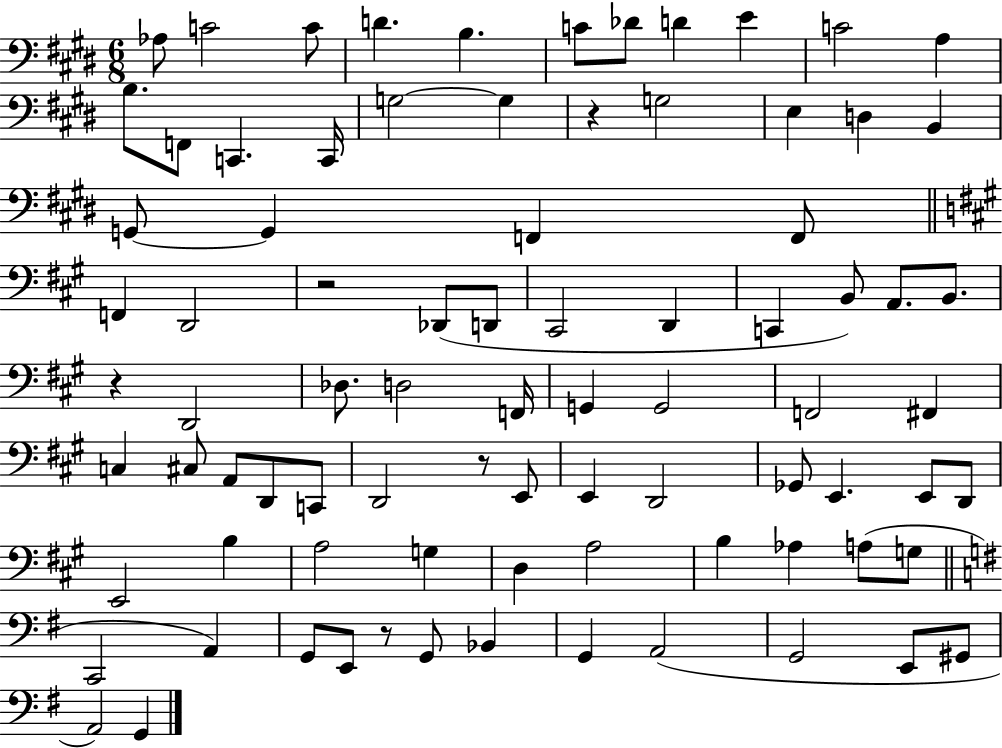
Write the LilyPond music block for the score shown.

{
  \clef bass
  \numericTimeSignature
  \time 6/8
  \key e \major
  aes8 c'2 c'8 | d'4. b4. | c'8 des'8 d'4 e'4 | c'2 a4 | \break b8. f,8 c,4. c,16 | g2~ g4 | r4 g2 | e4 d4 b,4 | \break g,8~ g,4 f,4 f,8 | \bar "||" \break \key a \major f,4 d,2 | r2 des,8( d,8 | cis,2 d,4 | c,4 b,8) a,8. b,8. | \break r4 d,2 | des8. d2 f,16 | g,4 g,2 | f,2 fis,4 | \break c4 cis8 a,8 d,8 c,8 | d,2 r8 e,8 | e,4 d,2 | ges,8 e,4. e,8 d,8 | \break e,2 b4 | a2 g4 | d4 a2 | b4 aes4 a8( g8 | \break \bar "||" \break \key e \minor c,2 a,4) | g,8 e,8 r8 g,8 bes,4 | g,4 a,2( | g,2 e,8 gis,8 | \break a,2) g,4 | \bar "|."
}